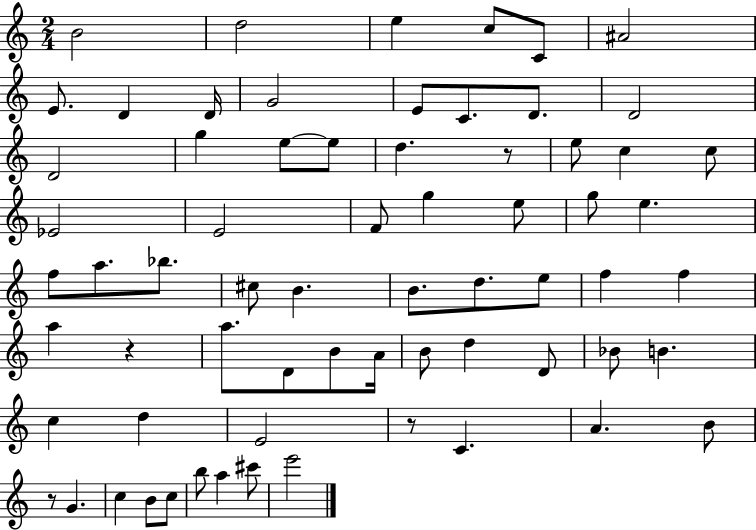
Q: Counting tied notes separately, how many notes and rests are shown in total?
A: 67